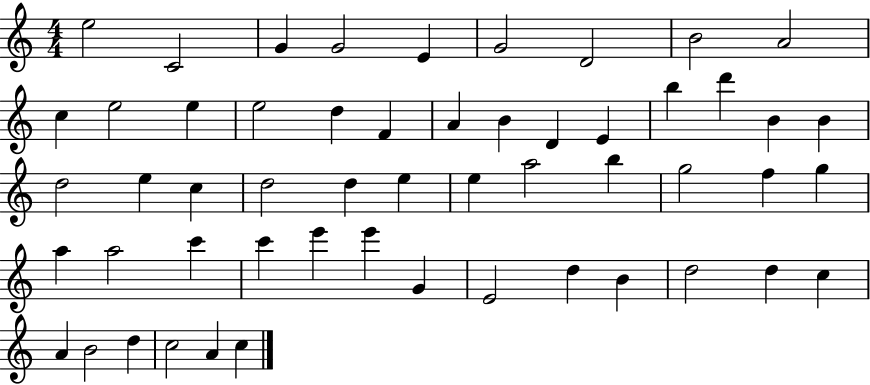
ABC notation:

X:1
T:
M:4/4
L:1/8
K:C
e4 C4 | G2 G4 E2 | G4 D4 | B4 A4 |
c2 e4 e2 | e4 d2 F2 | A2 B2 D2 E2 | b2 d'2 B2 B2 |
d4 e2 c2 | d4 d2 e2 | e2 a4 b2 | g4 f2 g2 |
a2 a4 c'2 | c'2 e'2 e'2 G2 | E4 d2 B2 | d4 d2 c2 |
A2 B4 d2 | c4 A2 c2 |]